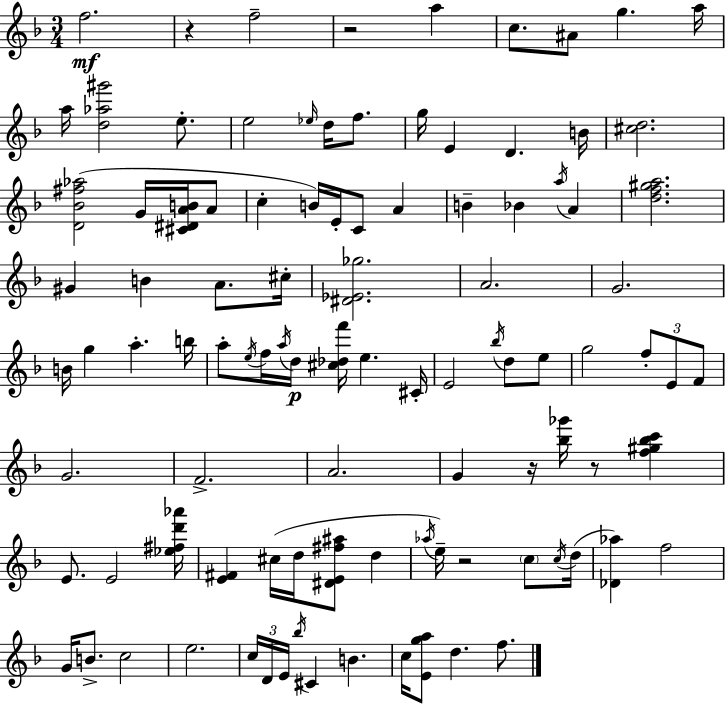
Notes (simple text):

F5/h. R/q F5/h R/h A5/q C5/e. A#4/e G5/q. A5/s A5/s [D5,Ab5,G#6]/h E5/e. E5/h {Eb5/s} D5/s F5/e. G5/s E4/q D4/q. B4/s [C#5,D5]/h. [D4,Bb4,F#5,Ab5]/h G4/s [C#4,D#4,A4,B4]/s A4/e C5/q B4/s E4/s C4/e A4/q B4/q Bb4/q {A5/s} A4/q [D5,F5,G#5,A5]/h. G#4/q B4/q A4/e. C#5/s [D#4,Eb4,Gb5]/h. A4/h. G4/h. B4/s G5/q A5/q. B5/s A5/e {E5/s} F5/s {A5/s} D5/s [C#5,Db5,F6]/s E5/q. C#4/s E4/h {Bb5/s} D5/e E5/e G5/h 3(F5/e E4/e F4/e) G4/h. F4/h. A4/h. G4/q R/s [Bb5,Gb6]/s R/e [F5,G#5,Bb5,C6]/q E4/e. E4/h [Eb5,F#5,D6,Ab6]/s [E4,F#4]/q C#5/s D5/s [D#4,E4,F#5,A#5]/e D5/q {Ab5/s} E5/s R/h C5/e {C5/s} D5/s [Db4,Ab5]/q F5/h G4/s B4/e. C5/h E5/h. 3(C5/s D4/s E4/s) {Bb5/s} C#4/q B4/q. C5/s [E4,G5,A5]/e D5/q. F5/e.